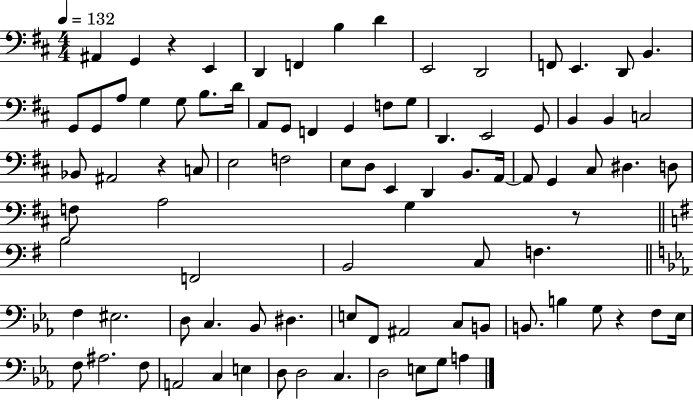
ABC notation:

X:1
T:
M:4/4
L:1/8
Q:1/4=132
K:D clef=bass
^A,,2 G,,2 z2 E,,2 | D,,2 =F,,2 B,2 D2 | E,,4 D,,4 | =F,, E,,3 D,, B,,3 |
G,, G,, A, G,2 G, B,3/2 D/2 | A,, G,, =F,,2 G,,2 =F, G, | D,,3 E,,4 G,, | B,,2 B,,2 =C,4 |
_B,, ^A,,4 z2 =C, | E,4 =F,4 | E, D, E,,2 D,,2 B,,3/2 A,,/2- | A,, G,,2 C, ^D,3 =D, |
=F, A,4 G,2 z ||
K:Em clef=bass
B,4 =F,,4 | B,,4 C, =F,3 ||
K:Eb clef=bass
F,2 ^E,6 | D, C,3 B,, ^D,3 | =E, F,, ^A,,4 C, =B,, | =B,,3/2 =B,2 G, z2 F, E,/2 |
F, ^A,6 F, | =A,,4 C,2 =E,2 | D, D,4 C,3 | D,4 =E, G, =A,2 |]